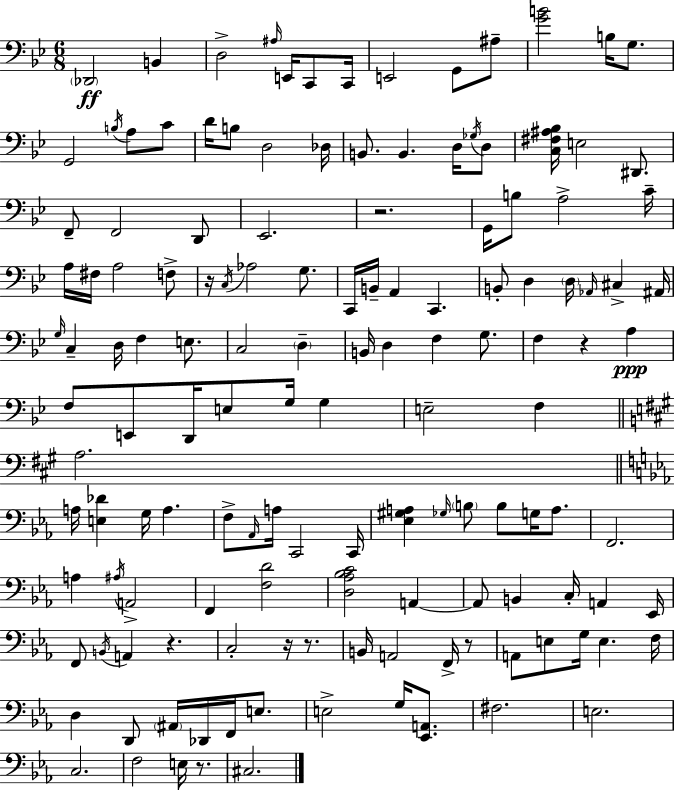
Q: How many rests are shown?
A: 8